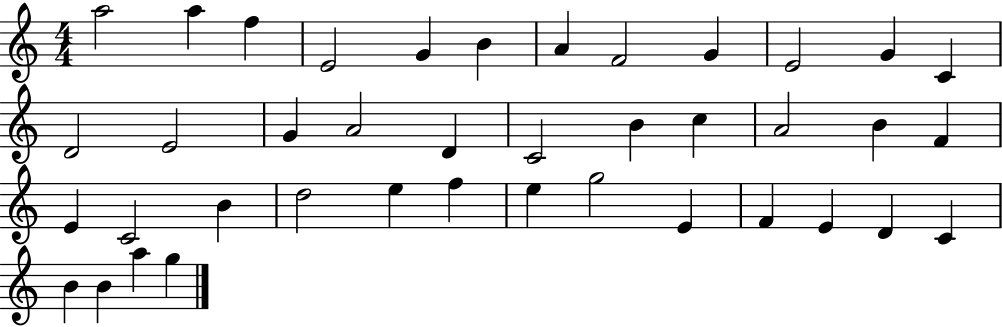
{
  \clef treble
  \numericTimeSignature
  \time 4/4
  \key c \major
  a''2 a''4 f''4 | e'2 g'4 b'4 | a'4 f'2 g'4 | e'2 g'4 c'4 | \break d'2 e'2 | g'4 a'2 d'4 | c'2 b'4 c''4 | a'2 b'4 f'4 | \break e'4 c'2 b'4 | d''2 e''4 f''4 | e''4 g''2 e'4 | f'4 e'4 d'4 c'4 | \break b'4 b'4 a''4 g''4 | \bar "|."
}